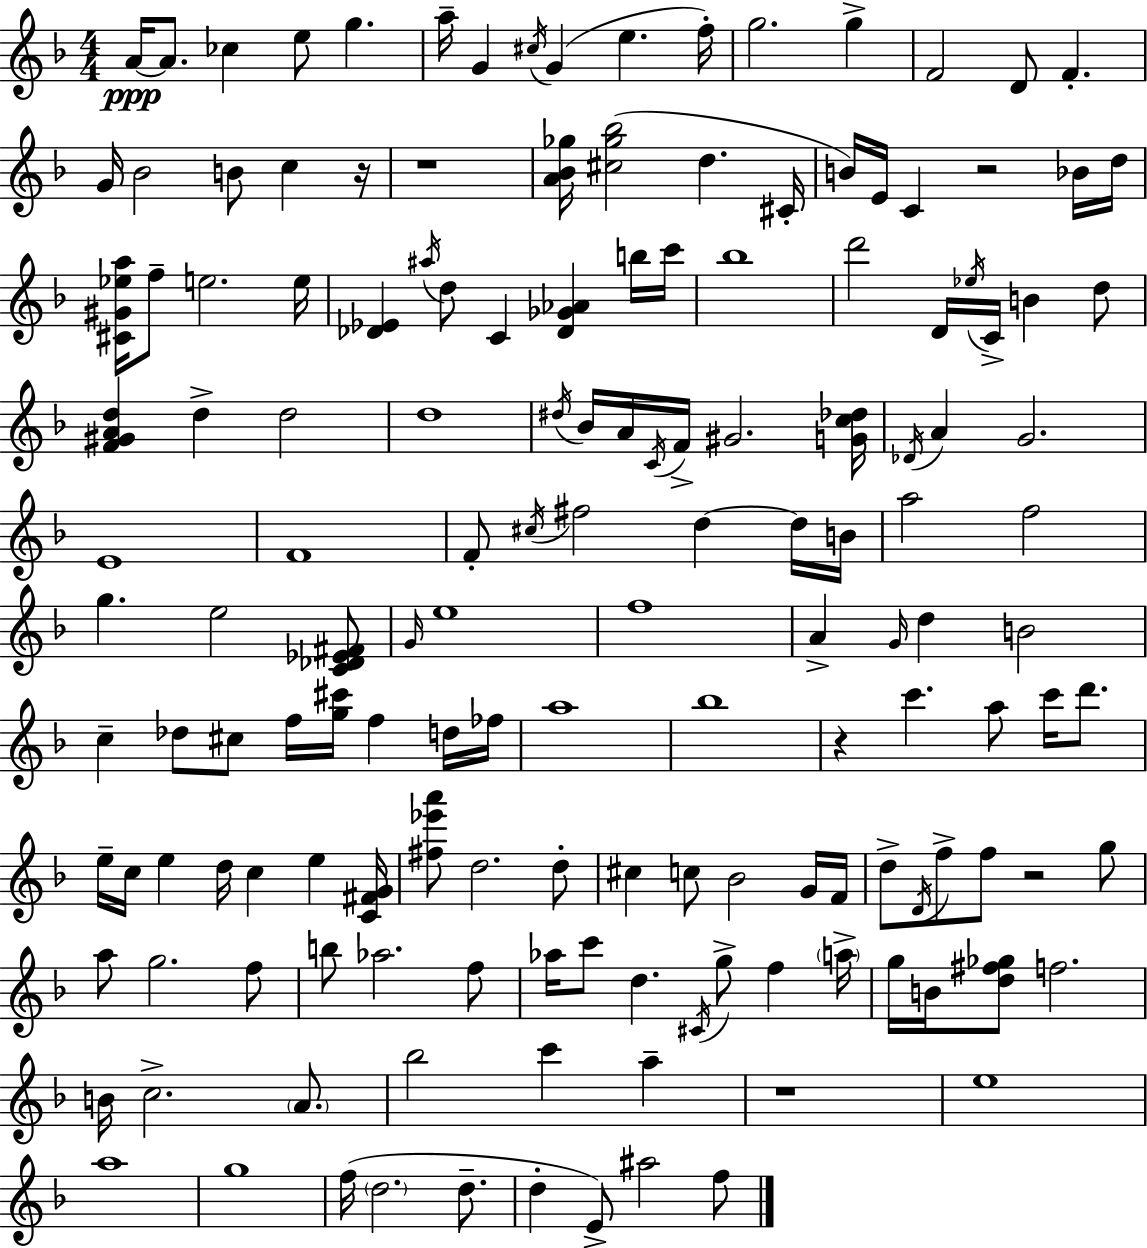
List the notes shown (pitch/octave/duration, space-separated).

A4/s A4/e. Cb5/q E5/e G5/q. A5/s G4/q {C#5/s} G4/q E5/q. F5/s G5/h. G5/q F4/h D4/e F4/q. G4/s Bb4/h B4/e C5/q R/s R/w [A4,Bb4,Gb5]/s [C#5,Gb5,Bb5]/h D5/q. C#4/s B4/s E4/s C4/q R/h Bb4/s D5/s [C#4,G#4,Eb5,A5]/s F5/e E5/h. E5/s [Db4,Eb4]/q {A#5/s} D5/e C4/q [Db4,Gb4,Ab4]/q B5/s C6/s Bb5/w D6/h D4/s {Eb5/s} C4/s B4/q D5/e [F4,G#4,A4,D5]/q D5/q D5/h D5/w {D#5/s} Bb4/s A4/s {C4/s} F4/s G#4/h. [G4,C5,Db5]/s {Db4/s} A4/q G4/h. E4/w F4/w F4/e {C#5/s} F#5/h D5/q D5/s B4/s A5/h F5/h G5/q. E5/h [C4,Db4,Eb4,F#4]/e {G4/s} E5/w F5/w A4/q {G4/s} D5/q B4/h C5/q Db5/e C#5/e F5/s [G5,C#6]/s F5/q D5/s Fb5/s A5/w Bb5/w R/q C6/q. A5/e C6/s D6/e. E5/s C5/s E5/q D5/s C5/q E5/q [C4,F#4,G4]/s [F#5,Eb6,A6]/e D5/h. D5/e C#5/q C5/e Bb4/h G4/s F4/s D5/e {D4/s} F5/e F5/e R/h G5/e A5/e G5/h. F5/e B5/e Ab5/h. F5/e Ab5/s C6/e D5/q. {C#4/s} G5/e F5/q A5/s G5/s B4/s [D5,F#5,Gb5]/e F5/h. B4/s C5/h. A4/e. Bb5/h C6/q A5/q R/w E5/w A5/w G5/w F5/s D5/h. D5/e. D5/q E4/e A#5/h F5/e